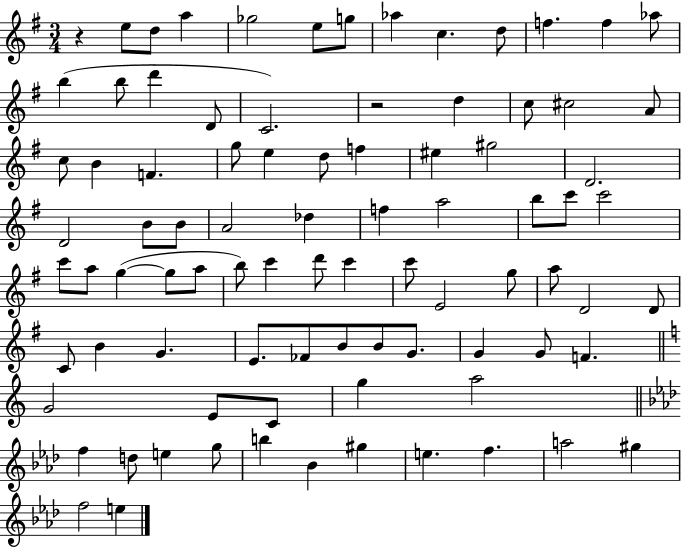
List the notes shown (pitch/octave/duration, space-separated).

R/q E5/e D5/e A5/q Gb5/h E5/e G5/e Ab5/q C5/q. D5/e F5/q. F5/q Ab5/e B5/q B5/e D6/q D4/e C4/h. R/h D5/q C5/e C#5/h A4/e C5/e B4/q F4/q. G5/e E5/q D5/e F5/q E#5/q G#5/h D4/h. D4/h B4/e B4/e A4/h Db5/q F5/q A5/h B5/e C6/e C6/h C6/e A5/e G5/q G5/e A5/e B5/e C6/q D6/e C6/q C6/e E4/h G5/e A5/e D4/h D4/e C4/e B4/q G4/q. E4/e. Fb4/e B4/e B4/e G4/e. G4/q G4/e F4/q. G4/h E4/e C4/e G5/q A5/h F5/q D5/e E5/q G5/e B5/q Bb4/q G#5/q E5/q. F5/q. A5/h G#5/q F5/h E5/q